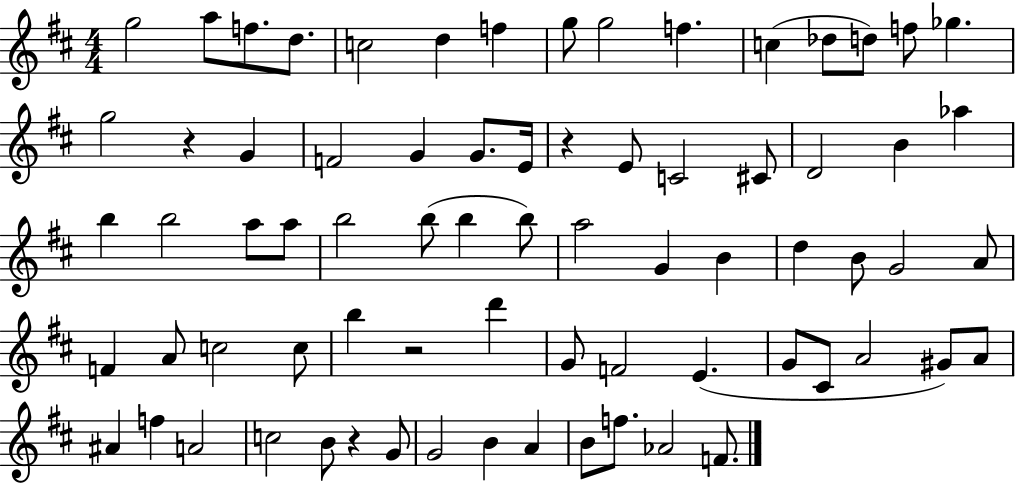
{
  \clef treble
  \numericTimeSignature
  \time 4/4
  \key d \major
  g''2 a''8 f''8. d''8. | c''2 d''4 f''4 | g''8 g''2 f''4. | c''4( des''8 d''8) f''8 ges''4. | \break g''2 r4 g'4 | f'2 g'4 g'8. e'16 | r4 e'8 c'2 cis'8 | d'2 b'4 aes''4 | \break b''4 b''2 a''8 a''8 | b''2 b''8( b''4 b''8) | a''2 g'4 b'4 | d''4 b'8 g'2 a'8 | \break f'4 a'8 c''2 c''8 | b''4 r2 d'''4 | g'8 f'2 e'4.( | g'8 cis'8 a'2 gis'8) a'8 | \break ais'4 f''4 a'2 | c''2 b'8 r4 g'8 | g'2 b'4 a'4 | b'8 f''8. aes'2 f'8. | \break \bar "|."
}